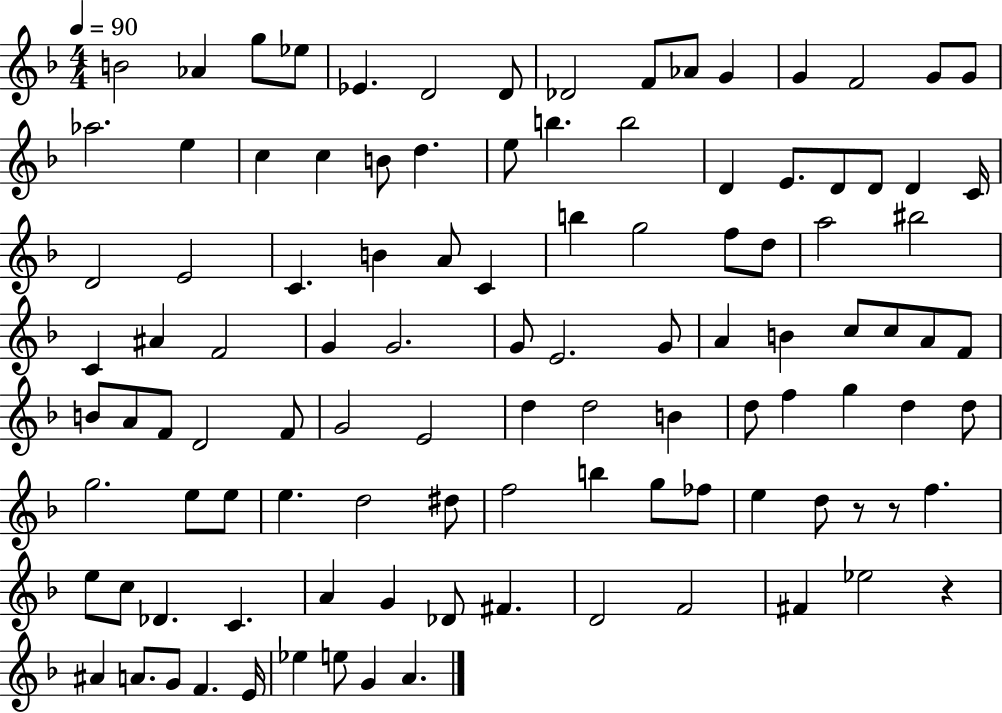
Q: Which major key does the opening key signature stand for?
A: F major